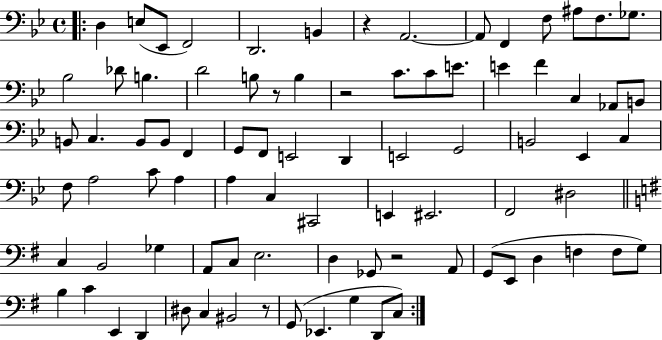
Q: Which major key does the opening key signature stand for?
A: Bb major